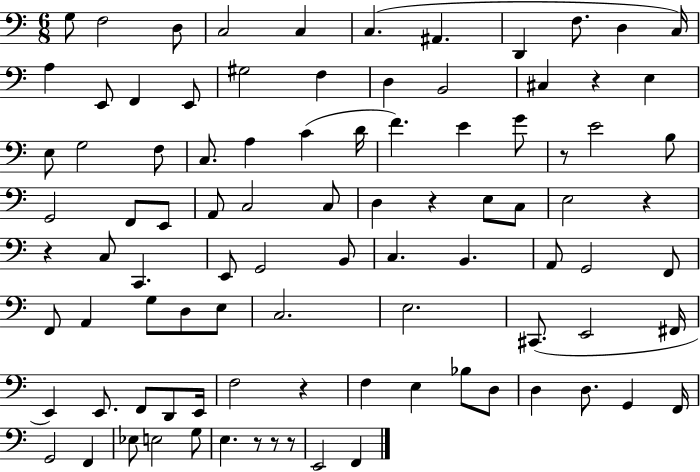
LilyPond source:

{
  \clef bass
  \numericTimeSignature
  \time 6/8
  \key c \major
  g8 f2 d8 | c2 c4 | c4.( ais,4. | d,4 f8. d4 c16) | \break a4 e,8 f,4 e,8 | gis2 f4 | d4 b,2 | cis4 r4 e4 | \break e8 g2 f8 | c8. a4 c'4( d'16 | f'4.) e'4 g'8 | r8 e'2 b8 | \break g,2 f,8 e,8 | a,8 c2 c8 | d4 r4 e8 c8 | e2 r4 | \break r4 c8 c,4. | e,8 g,2 b,8 | c4. b,4. | a,8 g,2 f,8 | \break f,8 a,4 g8 d8 e8 | c2. | e2. | cis,8.( e,2 fis,16 | \break e,4) e,8. f,8 d,8 e,16 | f2 r4 | f4 e4 bes8 d8 | d4 d8. g,4 f,16 | \break g,2 f,4 | ees8 e2 g8 | e4. r8 r8 r8 | e,2 f,4 | \break \bar "|."
}